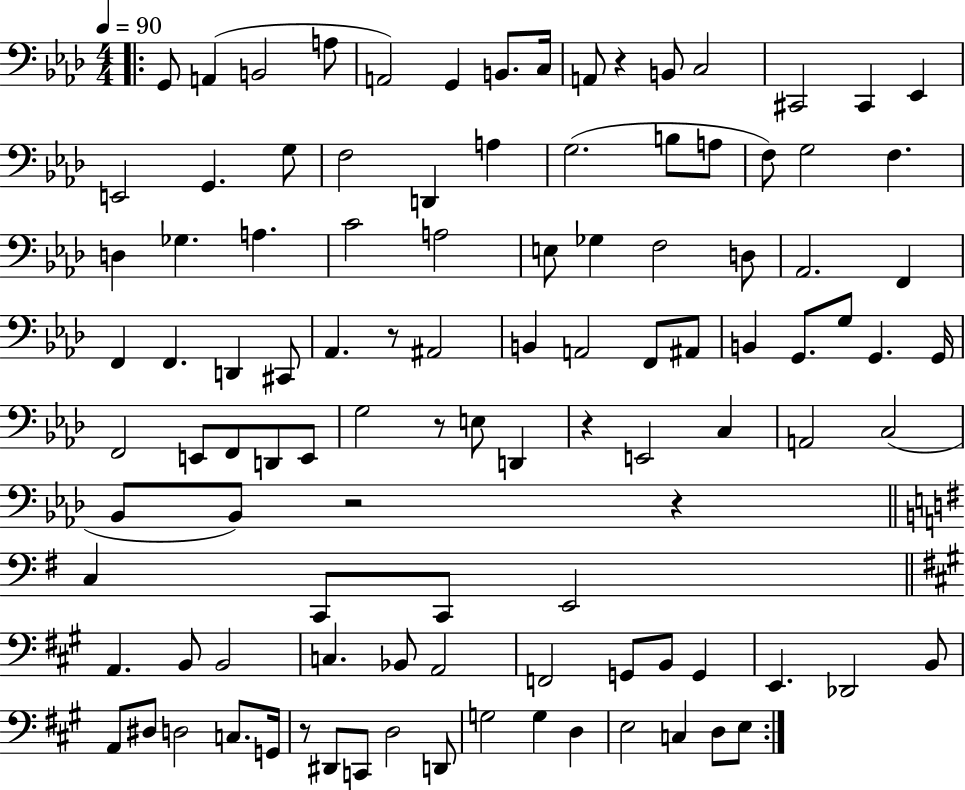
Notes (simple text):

G2/e A2/q B2/h A3/e A2/h G2/q B2/e. C3/s A2/e R/q B2/e C3/h C#2/h C#2/q Eb2/q E2/h G2/q. G3/e F3/h D2/q A3/q G3/h. B3/e A3/e F3/e G3/h F3/q. D3/q Gb3/q. A3/q. C4/h A3/h E3/e Gb3/q F3/h D3/e Ab2/h. F2/q F2/q F2/q. D2/q C#2/e Ab2/q. R/e A#2/h B2/q A2/h F2/e A#2/e B2/q G2/e. G3/e G2/q. G2/s F2/h E2/e F2/e D2/e E2/e G3/h R/e E3/e D2/q R/q E2/h C3/q A2/h C3/h Bb2/e Bb2/e R/h R/q C3/q C2/e C2/e E2/h A2/q. B2/e B2/h C3/q. Bb2/e A2/h F2/h G2/e B2/e G2/q E2/q. Db2/h B2/e A2/e D#3/e D3/h C3/e. G2/s R/e D#2/e C2/e D3/h D2/e G3/h G3/q D3/q E3/h C3/q D3/e E3/e